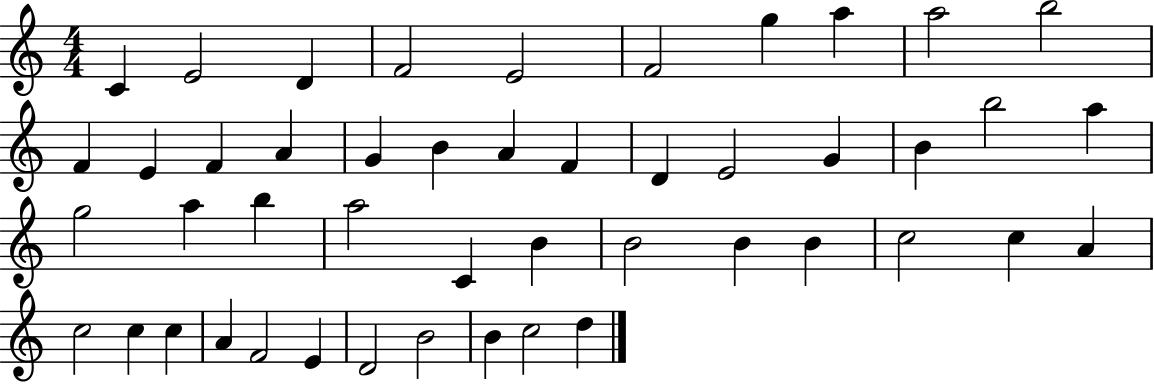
{
  \clef treble
  \numericTimeSignature
  \time 4/4
  \key c \major
  c'4 e'2 d'4 | f'2 e'2 | f'2 g''4 a''4 | a''2 b''2 | \break f'4 e'4 f'4 a'4 | g'4 b'4 a'4 f'4 | d'4 e'2 g'4 | b'4 b''2 a''4 | \break g''2 a''4 b''4 | a''2 c'4 b'4 | b'2 b'4 b'4 | c''2 c''4 a'4 | \break c''2 c''4 c''4 | a'4 f'2 e'4 | d'2 b'2 | b'4 c''2 d''4 | \break \bar "|."
}